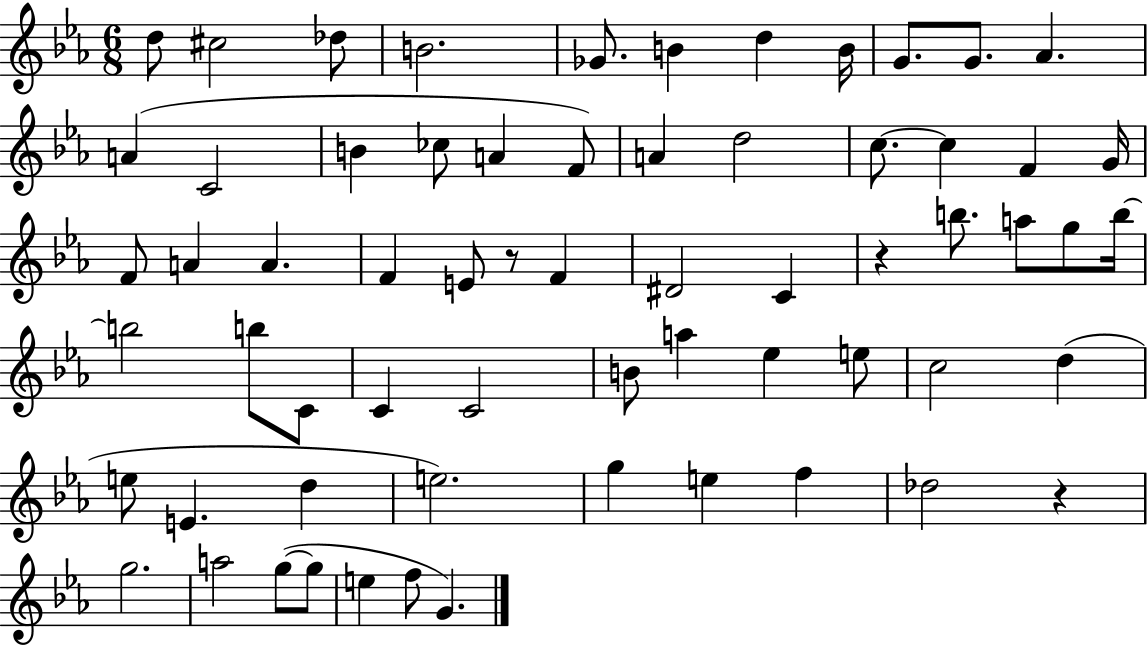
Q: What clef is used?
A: treble